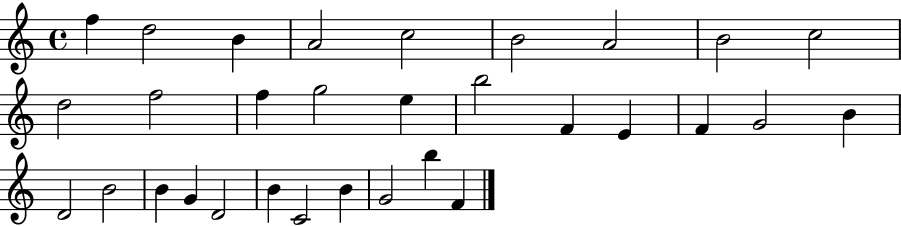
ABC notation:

X:1
T:
M:C
L:1/8
K:C
f2 d4 B2 | A4 c4 | B4 A4 | B4 c4 |
d4 f4 | f2 g4 e2 | b4 F2 E2 | F2 G4 B2 |
D4 B4 | B2 G2 D4 | B2 C4 B2 | G4 b2 F2 |]